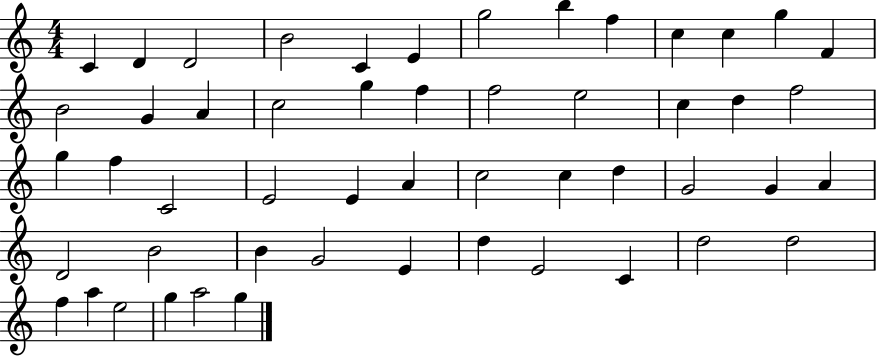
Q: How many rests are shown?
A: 0